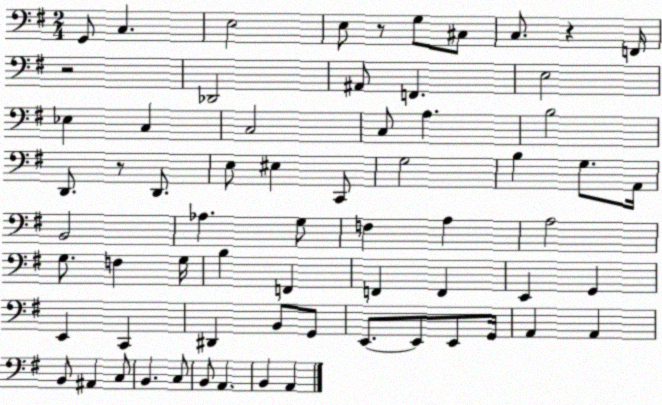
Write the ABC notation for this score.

X:1
T:
M:2/4
L:1/8
K:G clef=bass
G,, C,3 | E,4 | E, z G, ^C, | C,3/2 z2 =F,,/2 |
z4 | _D,,4 | ^A,, =F,,3 | E,4 |
_E,2 C,2 | C,4 | C, A,3 | B,4 |
D,,3/2 z D,,3/2 | E, ^E,2 C,, | G,4 | B,2 G,3/2 A,,/2 |
B,,4 | _A,3 G, | =F,2 A,2 | A,4 |
G,3/2 =F,2 G,/2 | B,2 =F,,2 | =F,,2 =F,,2 | E,,2 G,,2 |
E,,2 C,,2 | ^D,,2 B,, G,, | E,,3/2- E,, E,, G,,/2 | A,,2 A,,2 |
B,, ^A,,2 C, | B,,3 C, | B,, A,,3 | B,,2 A,,2 |]